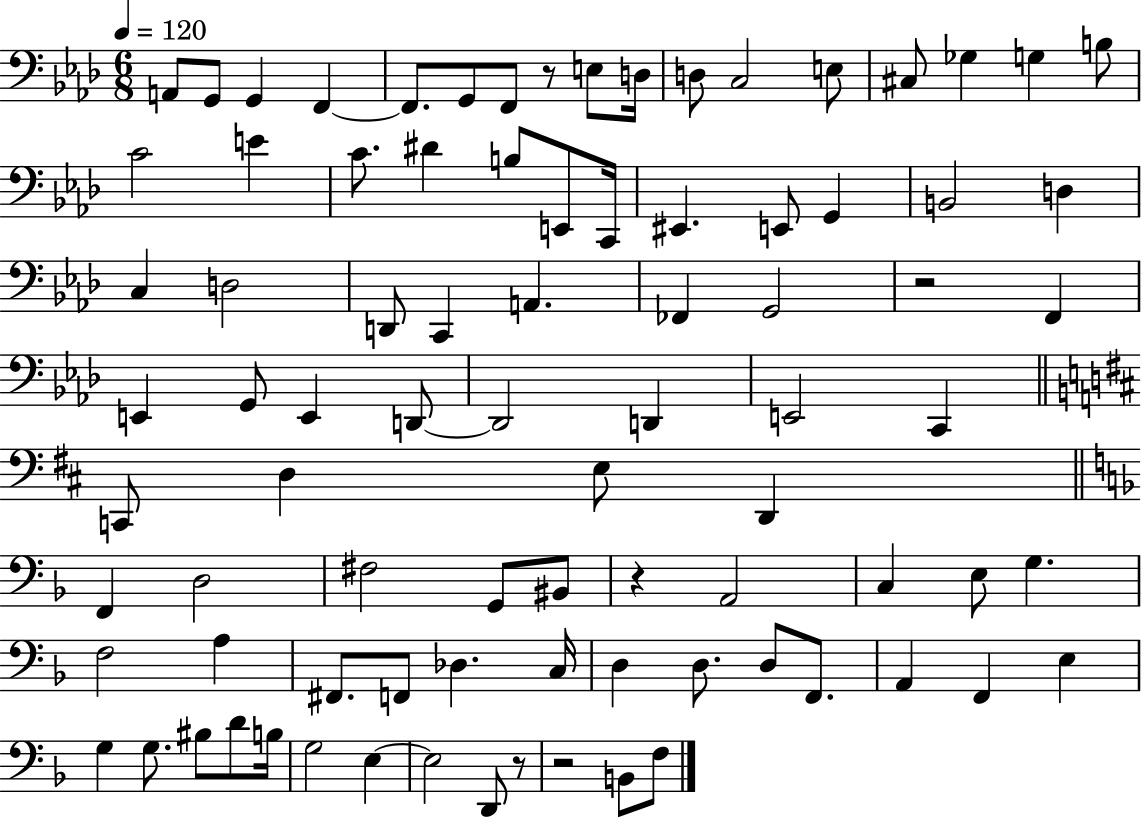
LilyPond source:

{
  \clef bass
  \numericTimeSignature
  \time 6/8
  \key aes \major
  \tempo 4 = 120
  a,8 g,8 g,4 f,4~ | f,8. g,8 f,8 r8 e8 d16 | d8 c2 e8 | cis8 ges4 g4 b8 | \break c'2 e'4 | c'8. dis'4 b8 e,8 c,16 | eis,4. e,8 g,4 | b,2 d4 | \break c4 d2 | d,8 c,4 a,4. | fes,4 g,2 | r2 f,4 | \break e,4 g,8 e,4 d,8~ | d,2 d,4 | e,2 c,4 | \bar "||" \break \key b \minor c,8 d4 e8 d,4 | \bar "||" \break \key f \major f,4 d2 | fis2 g,8 bis,8 | r4 a,2 | c4 e8 g4. | \break f2 a4 | fis,8. f,8 des4. c16 | d4 d8. d8 f,8. | a,4 f,4 e4 | \break g4 g8. bis8 d'8 b16 | g2 e4~ | e2 d,8 r8 | r2 b,8 f8 | \break \bar "|."
}